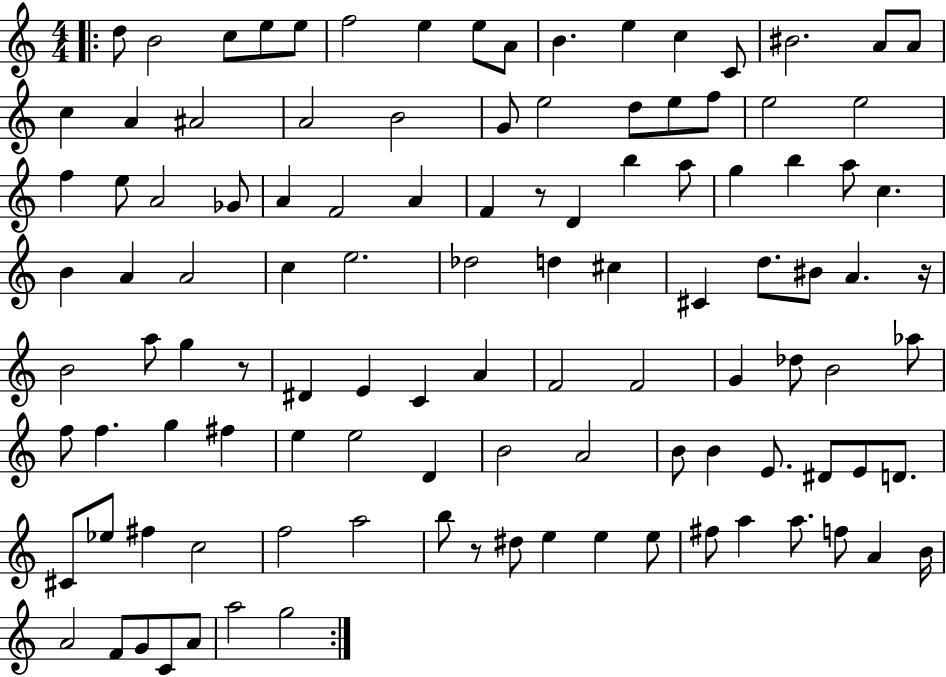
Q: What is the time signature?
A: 4/4